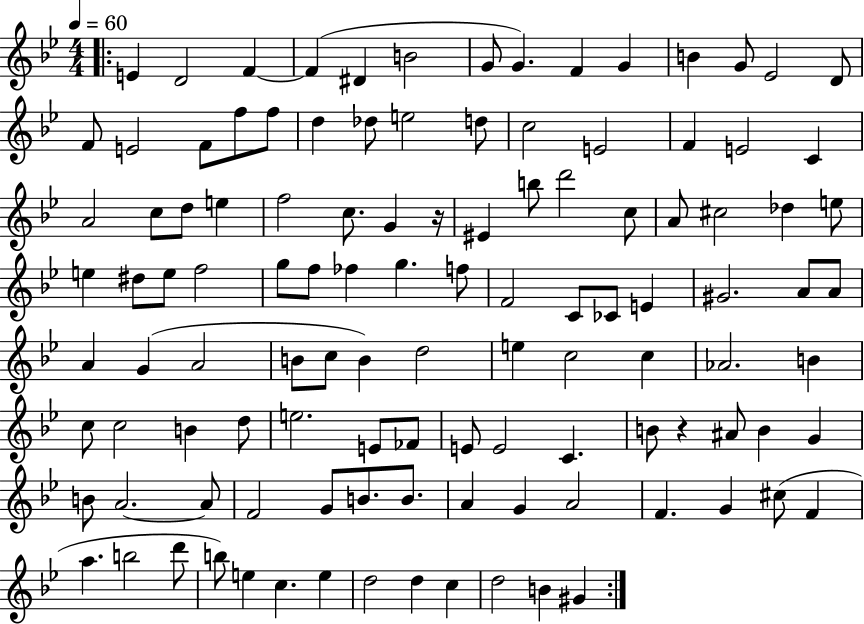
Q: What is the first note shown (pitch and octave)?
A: E4